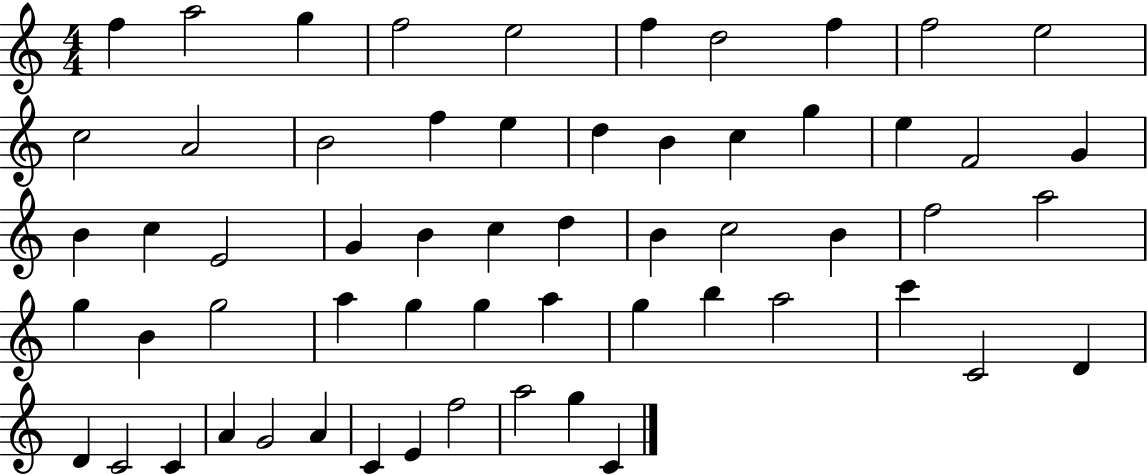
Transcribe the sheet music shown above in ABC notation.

X:1
T:
M:4/4
L:1/8
K:C
f2 a4 g2 | f4 e4 | f2 d4 f2 | f4 e4 |
c4 A4 | B4 f2 e2 | d2 B2 c2 g2 | e2 F4 G2 |
B2 c2 E4 | G2 B2 c2 d2 | B2 c4 B2 | f4 a4 |
g2 B2 g4 | a2 g2 g2 a2 | g2 b2 a4 | c'2 C4 D2 |
D2 C4 C2 | A2 G4 A2 | C2 E2 f4 | a4 g2 C2 |]